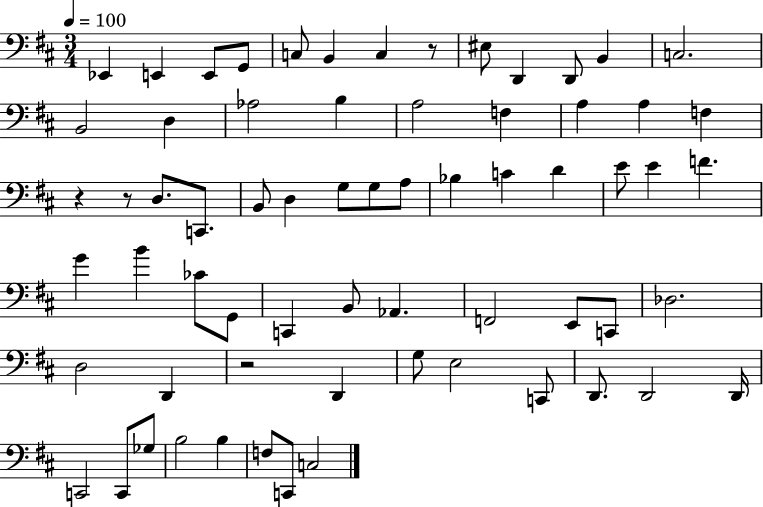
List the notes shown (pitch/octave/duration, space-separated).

Eb2/q E2/q E2/e G2/e C3/e B2/q C3/q R/e E#3/e D2/q D2/e B2/q C3/h. B2/h D3/q Ab3/h B3/q A3/h F3/q A3/q A3/q F3/q R/q R/e D3/e. C2/e. B2/e D3/q G3/e G3/e A3/e Bb3/q C4/q D4/q E4/e E4/q F4/q. G4/q B4/q Cb4/e G2/e C2/q B2/e Ab2/q. F2/h E2/e C2/e Db3/h. D3/h D2/q R/h D2/q G3/e E3/h C2/e D2/e. D2/h D2/s C2/h C2/e Gb3/e B3/h B3/q F3/e C2/e C3/h